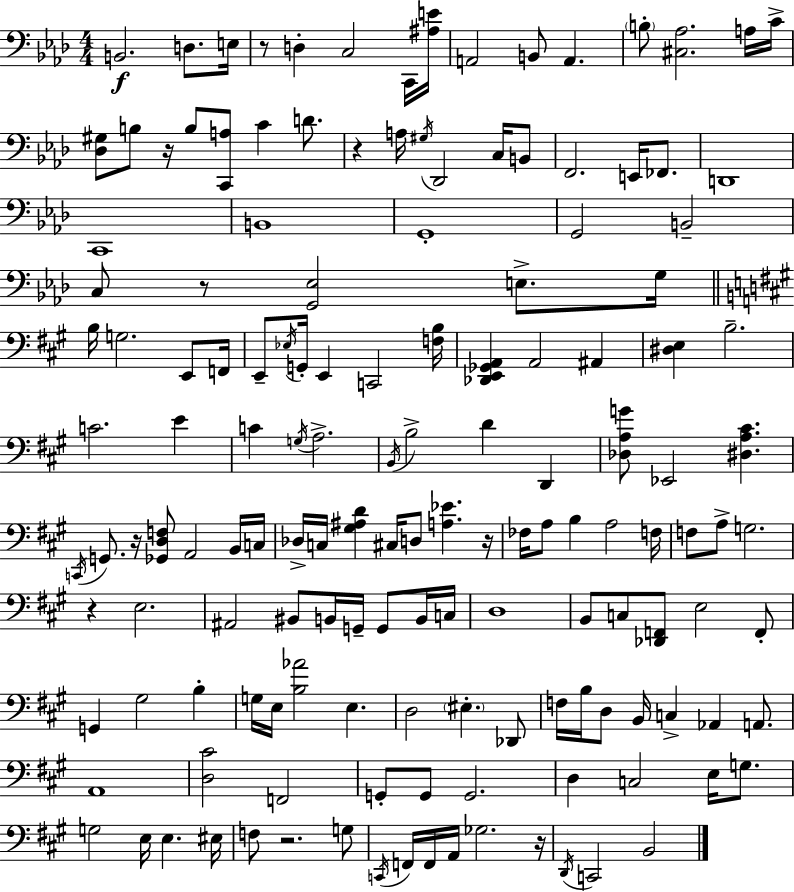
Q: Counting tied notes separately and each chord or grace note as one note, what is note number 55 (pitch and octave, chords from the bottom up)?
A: E4